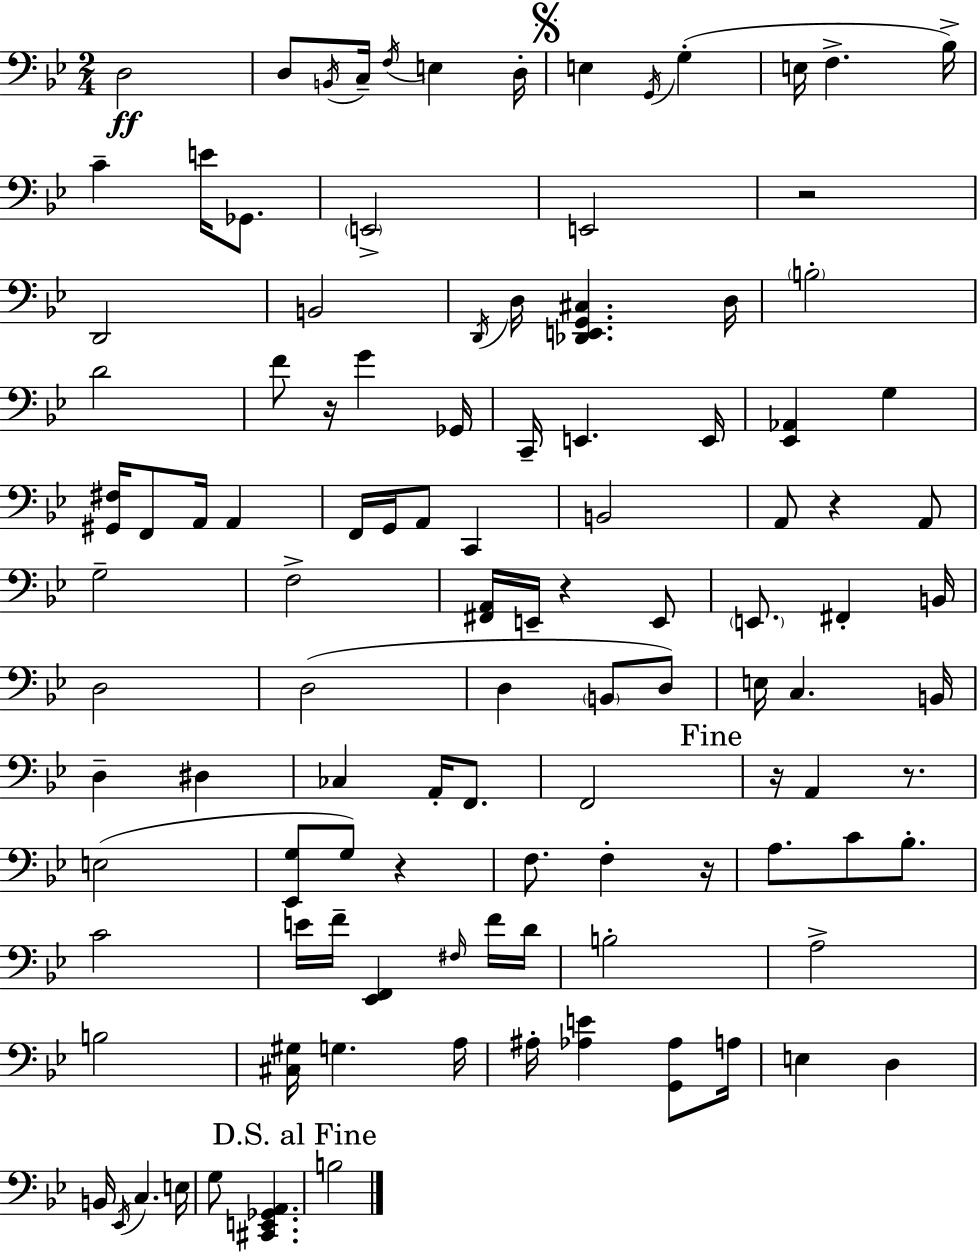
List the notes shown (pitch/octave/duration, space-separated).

D3/h D3/e {B2/s} C3/s {F3/s} E3/q D3/s E3/q {G2/s} G3/q E3/s F3/q. Bb3/s C4/q E4/s Gb2/e. E2/h E2/h R/h D2/h B2/h {D2/s} D3/s [Db2,E2,G2,C#3]/q. D3/s B3/h D4/h F4/e R/s G4/q Gb2/s C2/s E2/q. E2/s [Eb2,Ab2]/q G3/q [G#2,F#3]/s F2/e A2/s A2/q F2/s G2/s A2/e C2/q B2/h A2/e R/q A2/e G3/h F3/h [F#2,A2]/s E2/s R/q E2/e E2/e. F#2/q B2/s D3/h D3/h D3/q B2/e D3/e E3/s C3/q. B2/s D3/q D#3/q Cb3/q A2/s F2/e. F2/h R/s A2/q R/e. E3/h [Eb2,G3]/e G3/e R/q F3/e. F3/q R/s A3/e. C4/e Bb3/e. C4/h E4/s F4/s [Eb2,F2]/q {F#3/s} F4/s D4/s B3/h A3/h B3/h [C#3,G#3]/s G3/q. A3/s A#3/s [Ab3,E4]/q [G2,Ab3]/e A3/s E3/q D3/q B2/s {Eb2/s} C3/q. E3/s G3/e [C#2,E2,Gb2,A2]/q. B3/h